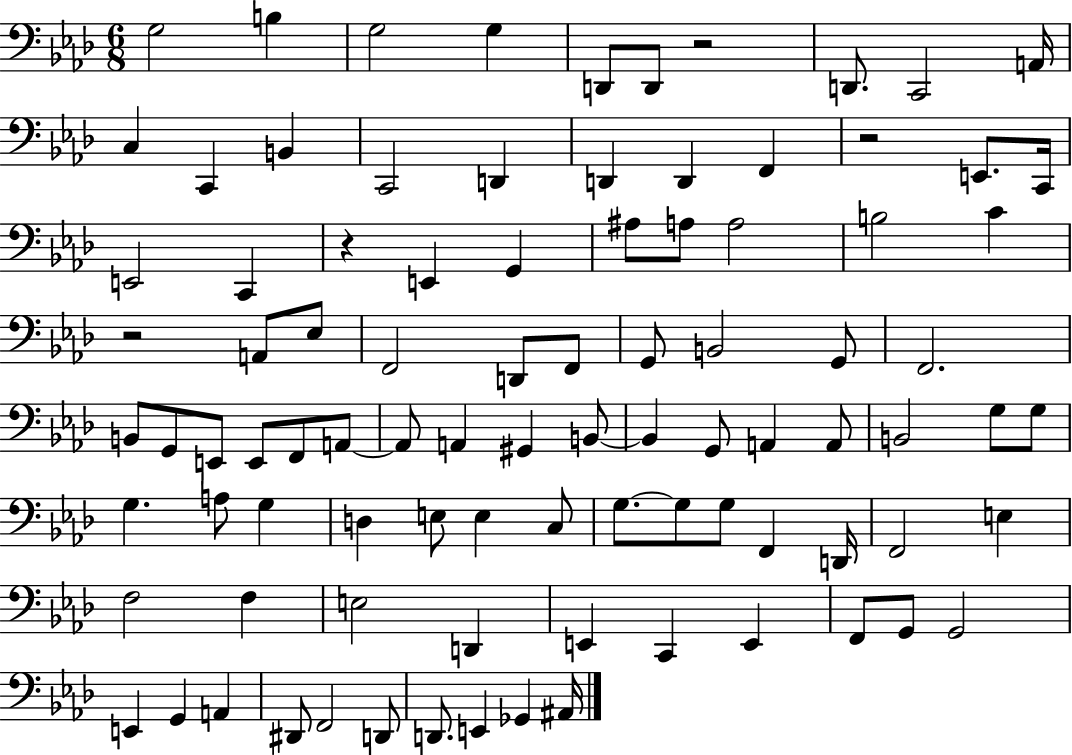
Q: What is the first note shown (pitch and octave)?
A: G3